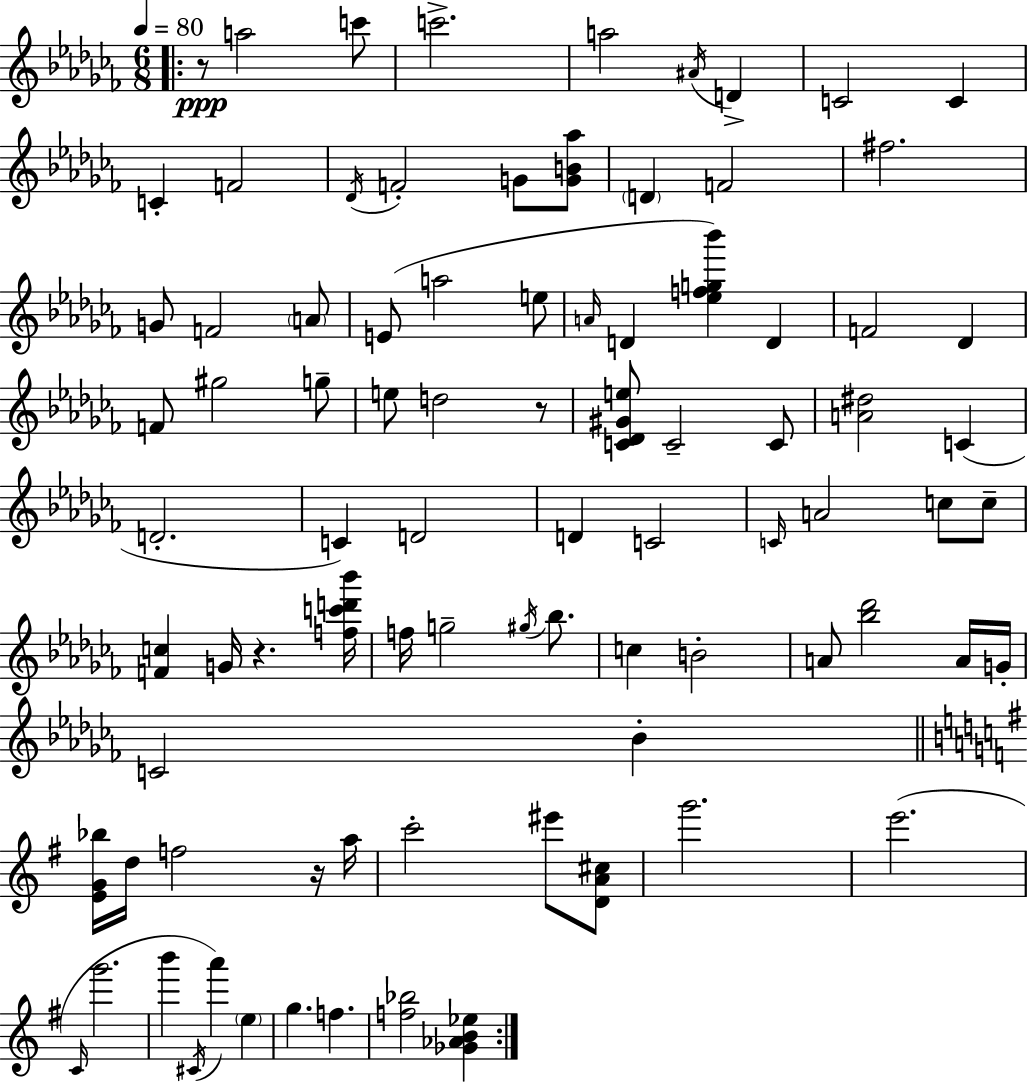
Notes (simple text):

R/e A5/h C6/e C6/h. A5/h {A#4/s} D4/q C4/h C4/q C4/q F4/h {Db4/s} F4/h G4/e [G4,B4,Ab5]/e D4/q F4/h F#5/h. G4/e F4/h A4/e E4/e A5/h E5/e {A4/s} D4/q [Eb5,F5,G5,Bb6]/q D4/q F4/h Db4/q F4/e G#5/h G5/e E5/e D5/h R/e [C4,Db4,G#4,E5]/e C4/h C4/e [A4,D#5]/h C4/q D4/h. C4/q D4/h D4/q C4/h {C4/s} A4/h C5/e C5/e [F4,C5]/q G4/s R/q. [F5,C6,D6,Bb6]/s F5/s G5/h {G#5/s} Bb5/e. C5/q B4/h A4/e [Bb5,Db6]/h A4/s G4/s C4/h Bb4/q [E4,G4,Bb5]/s D5/s F5/h R/s A5/s C6/h E#6/e [D4,A4,C#5]/e G6/h. E6/h. {C4/s} G6/h. B6/q {C#4/s} A6/q E5/q G5/q. F5/q. [F5,Bb5]/h [Gb4,Ab4,B4,Eb5]/q